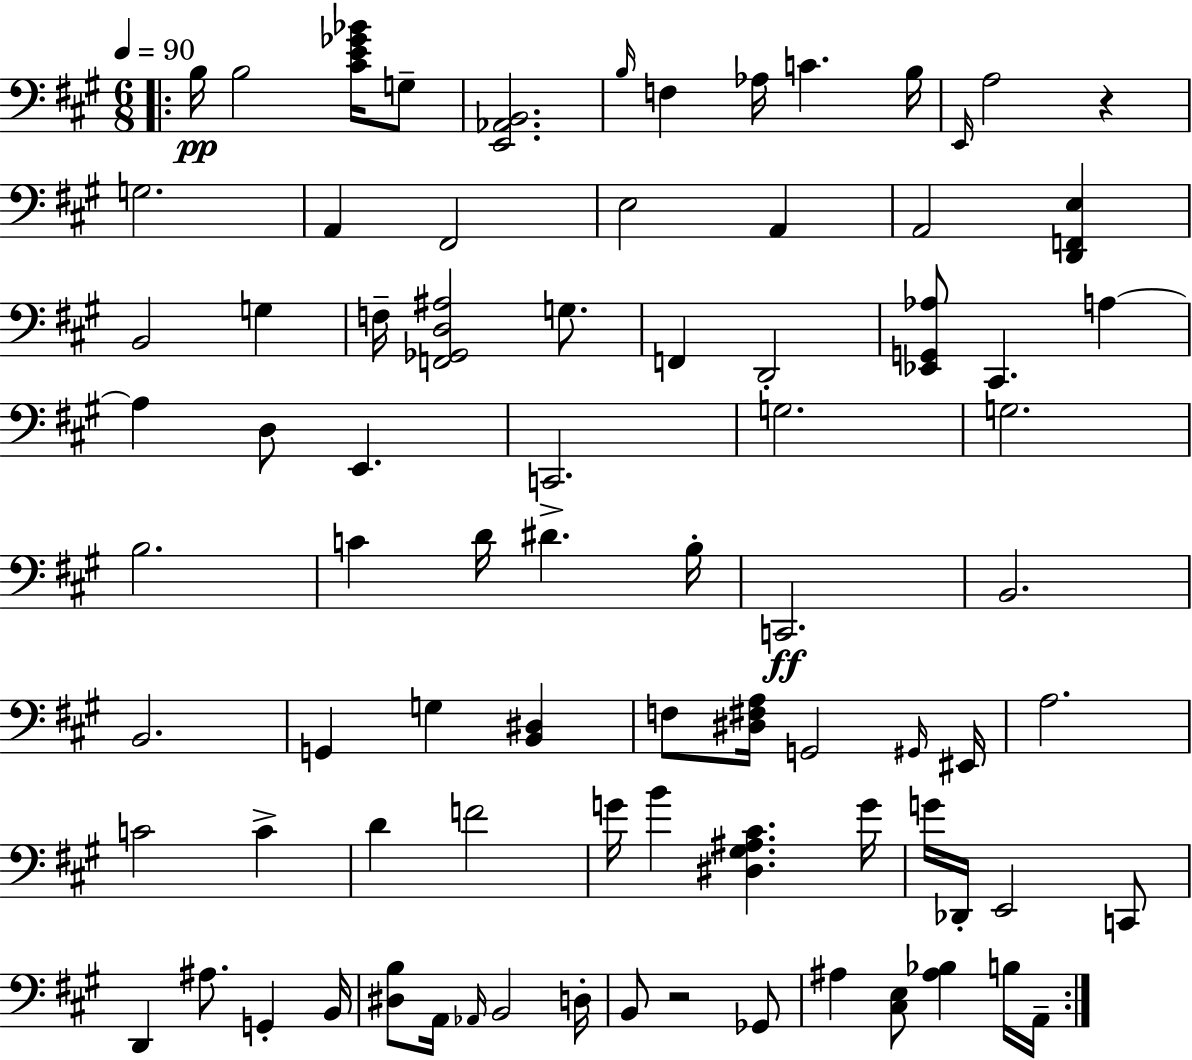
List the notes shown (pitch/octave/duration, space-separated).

B3/s B3/h [C#4,E4,Gb4,Bb4]/s G3/e [E2,Ab2,B2]/h. {B3/s} F3/q Ab3/s C4/q. B3/s {E2/s} A3/h R/q G3/h. A2/q F#2/h E3/h A2/q A2/h [D2,F2,E3]/q B2/h G3/q F3/s [F2,Gb2,D3,A#3]/h G3/e. F2/q D2/h [Eb2,G2,Ab3]/e C#2/q. A3/q A3/q D3/e E2/q. C2/h. G3/h. G3/h. B3/h. C4/q D4/s D#4/q. B3/s C2/h. B2/h. B2/h. G2/q G3/q [B2,D#3]/q F3/e [D#3,F#3,A3]/s G2/h {G#2/s} E#2/s A3/h. C4/h C4/q D4/q F4/h G4/s B4/q [D#3,G#3,A#3,C#4]/q. G4/s G4/s Db2/s E2/h C2/e D2/q A#3/e. G2/q B2/s [D#3,B3]/e A2/s {Ab2/s} B2/h D3/s B2/e R/h Gb2/e A#3/q [C#3,E3]/e [A#3,Bb3]/q B3/s A2/s